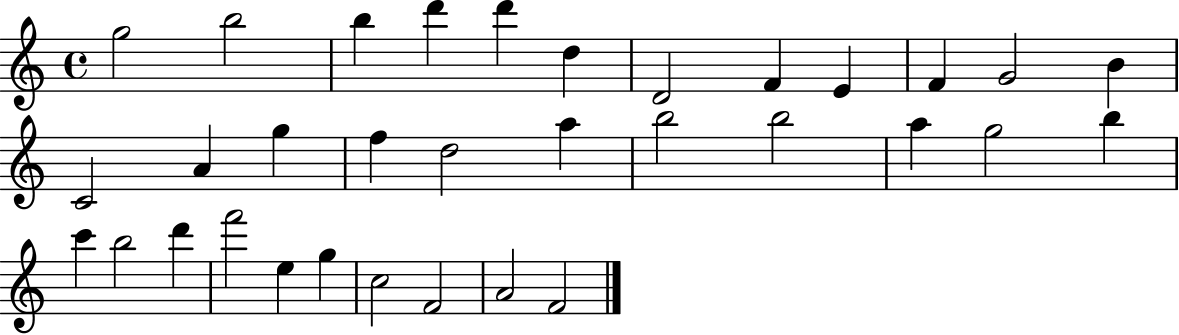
G5/h B5/h B5/q D6/q D6/q D5/q D4/h F4/q E4/q F4/q G4/h B4/q C4/h A4/q G5/q F5/q D5/h A5/q B5/h B5/h A5/q G5/h B5/q C6/q B5/h D6/q F6/h E5/q G5/q C5/h F4/h A4/h F4/h